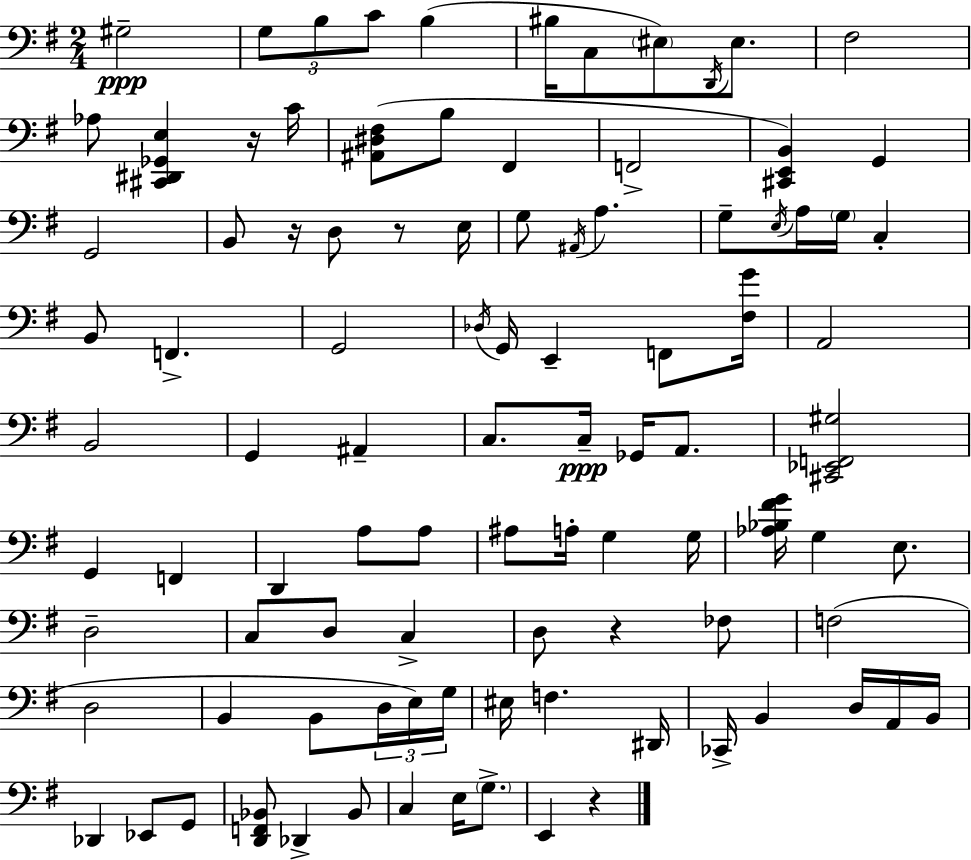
G#3/h 3(G3/e B3/e C4/e) B3/q B#3/s C3/e E#3/e {D2/s} E#3/e. F#3/h Ab3/e [C#2,D#2,Gb2,E3]/q R/s C4/s [A#2,D#3,F#3]/e B3/e F#2/q F2/h [C#2,E2,B2]/q G2/q G2/h B2/e R/s D3/e R/e E3/s G3/e {A#2/s} A3/q. G3/e {E3/s} A3/s G3/s C3/q B2/e F2/q. G2/h {Db3/s} G2/s E2/q F2/e [F#3,G4]/s A2/h B2/h G2/q A#2/q C3/e. C3/s Gb2/s A2/e. [C#2,Eb2,F2,G#3]/h G2/q F2/q D2/q A3/e A3/e A#3/e A3/s G3/q G3/s [Ab3,Bb3,F#4,G4]/s G3/q E3/e. D3/h C3/e D3/e C3/q D3/e R/q Fb3/e F3/h D3/h B2/q B2/e 3(D3/s E3/s G3/s) E#3/s F3/q. D#2/s Cb2/s B2/q D3/s A2/s B2/s Db2/q Eb2/e G2/e [D2,F2,Bb2]/e Db2/q Bb2/e C3/q E3/s G3/e. E2/q R/q